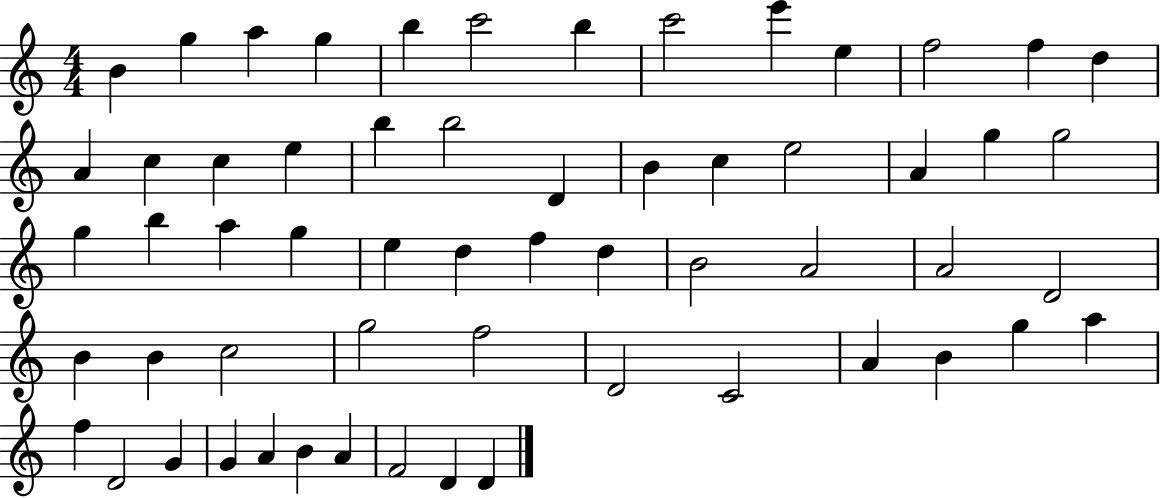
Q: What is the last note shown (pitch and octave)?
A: D4